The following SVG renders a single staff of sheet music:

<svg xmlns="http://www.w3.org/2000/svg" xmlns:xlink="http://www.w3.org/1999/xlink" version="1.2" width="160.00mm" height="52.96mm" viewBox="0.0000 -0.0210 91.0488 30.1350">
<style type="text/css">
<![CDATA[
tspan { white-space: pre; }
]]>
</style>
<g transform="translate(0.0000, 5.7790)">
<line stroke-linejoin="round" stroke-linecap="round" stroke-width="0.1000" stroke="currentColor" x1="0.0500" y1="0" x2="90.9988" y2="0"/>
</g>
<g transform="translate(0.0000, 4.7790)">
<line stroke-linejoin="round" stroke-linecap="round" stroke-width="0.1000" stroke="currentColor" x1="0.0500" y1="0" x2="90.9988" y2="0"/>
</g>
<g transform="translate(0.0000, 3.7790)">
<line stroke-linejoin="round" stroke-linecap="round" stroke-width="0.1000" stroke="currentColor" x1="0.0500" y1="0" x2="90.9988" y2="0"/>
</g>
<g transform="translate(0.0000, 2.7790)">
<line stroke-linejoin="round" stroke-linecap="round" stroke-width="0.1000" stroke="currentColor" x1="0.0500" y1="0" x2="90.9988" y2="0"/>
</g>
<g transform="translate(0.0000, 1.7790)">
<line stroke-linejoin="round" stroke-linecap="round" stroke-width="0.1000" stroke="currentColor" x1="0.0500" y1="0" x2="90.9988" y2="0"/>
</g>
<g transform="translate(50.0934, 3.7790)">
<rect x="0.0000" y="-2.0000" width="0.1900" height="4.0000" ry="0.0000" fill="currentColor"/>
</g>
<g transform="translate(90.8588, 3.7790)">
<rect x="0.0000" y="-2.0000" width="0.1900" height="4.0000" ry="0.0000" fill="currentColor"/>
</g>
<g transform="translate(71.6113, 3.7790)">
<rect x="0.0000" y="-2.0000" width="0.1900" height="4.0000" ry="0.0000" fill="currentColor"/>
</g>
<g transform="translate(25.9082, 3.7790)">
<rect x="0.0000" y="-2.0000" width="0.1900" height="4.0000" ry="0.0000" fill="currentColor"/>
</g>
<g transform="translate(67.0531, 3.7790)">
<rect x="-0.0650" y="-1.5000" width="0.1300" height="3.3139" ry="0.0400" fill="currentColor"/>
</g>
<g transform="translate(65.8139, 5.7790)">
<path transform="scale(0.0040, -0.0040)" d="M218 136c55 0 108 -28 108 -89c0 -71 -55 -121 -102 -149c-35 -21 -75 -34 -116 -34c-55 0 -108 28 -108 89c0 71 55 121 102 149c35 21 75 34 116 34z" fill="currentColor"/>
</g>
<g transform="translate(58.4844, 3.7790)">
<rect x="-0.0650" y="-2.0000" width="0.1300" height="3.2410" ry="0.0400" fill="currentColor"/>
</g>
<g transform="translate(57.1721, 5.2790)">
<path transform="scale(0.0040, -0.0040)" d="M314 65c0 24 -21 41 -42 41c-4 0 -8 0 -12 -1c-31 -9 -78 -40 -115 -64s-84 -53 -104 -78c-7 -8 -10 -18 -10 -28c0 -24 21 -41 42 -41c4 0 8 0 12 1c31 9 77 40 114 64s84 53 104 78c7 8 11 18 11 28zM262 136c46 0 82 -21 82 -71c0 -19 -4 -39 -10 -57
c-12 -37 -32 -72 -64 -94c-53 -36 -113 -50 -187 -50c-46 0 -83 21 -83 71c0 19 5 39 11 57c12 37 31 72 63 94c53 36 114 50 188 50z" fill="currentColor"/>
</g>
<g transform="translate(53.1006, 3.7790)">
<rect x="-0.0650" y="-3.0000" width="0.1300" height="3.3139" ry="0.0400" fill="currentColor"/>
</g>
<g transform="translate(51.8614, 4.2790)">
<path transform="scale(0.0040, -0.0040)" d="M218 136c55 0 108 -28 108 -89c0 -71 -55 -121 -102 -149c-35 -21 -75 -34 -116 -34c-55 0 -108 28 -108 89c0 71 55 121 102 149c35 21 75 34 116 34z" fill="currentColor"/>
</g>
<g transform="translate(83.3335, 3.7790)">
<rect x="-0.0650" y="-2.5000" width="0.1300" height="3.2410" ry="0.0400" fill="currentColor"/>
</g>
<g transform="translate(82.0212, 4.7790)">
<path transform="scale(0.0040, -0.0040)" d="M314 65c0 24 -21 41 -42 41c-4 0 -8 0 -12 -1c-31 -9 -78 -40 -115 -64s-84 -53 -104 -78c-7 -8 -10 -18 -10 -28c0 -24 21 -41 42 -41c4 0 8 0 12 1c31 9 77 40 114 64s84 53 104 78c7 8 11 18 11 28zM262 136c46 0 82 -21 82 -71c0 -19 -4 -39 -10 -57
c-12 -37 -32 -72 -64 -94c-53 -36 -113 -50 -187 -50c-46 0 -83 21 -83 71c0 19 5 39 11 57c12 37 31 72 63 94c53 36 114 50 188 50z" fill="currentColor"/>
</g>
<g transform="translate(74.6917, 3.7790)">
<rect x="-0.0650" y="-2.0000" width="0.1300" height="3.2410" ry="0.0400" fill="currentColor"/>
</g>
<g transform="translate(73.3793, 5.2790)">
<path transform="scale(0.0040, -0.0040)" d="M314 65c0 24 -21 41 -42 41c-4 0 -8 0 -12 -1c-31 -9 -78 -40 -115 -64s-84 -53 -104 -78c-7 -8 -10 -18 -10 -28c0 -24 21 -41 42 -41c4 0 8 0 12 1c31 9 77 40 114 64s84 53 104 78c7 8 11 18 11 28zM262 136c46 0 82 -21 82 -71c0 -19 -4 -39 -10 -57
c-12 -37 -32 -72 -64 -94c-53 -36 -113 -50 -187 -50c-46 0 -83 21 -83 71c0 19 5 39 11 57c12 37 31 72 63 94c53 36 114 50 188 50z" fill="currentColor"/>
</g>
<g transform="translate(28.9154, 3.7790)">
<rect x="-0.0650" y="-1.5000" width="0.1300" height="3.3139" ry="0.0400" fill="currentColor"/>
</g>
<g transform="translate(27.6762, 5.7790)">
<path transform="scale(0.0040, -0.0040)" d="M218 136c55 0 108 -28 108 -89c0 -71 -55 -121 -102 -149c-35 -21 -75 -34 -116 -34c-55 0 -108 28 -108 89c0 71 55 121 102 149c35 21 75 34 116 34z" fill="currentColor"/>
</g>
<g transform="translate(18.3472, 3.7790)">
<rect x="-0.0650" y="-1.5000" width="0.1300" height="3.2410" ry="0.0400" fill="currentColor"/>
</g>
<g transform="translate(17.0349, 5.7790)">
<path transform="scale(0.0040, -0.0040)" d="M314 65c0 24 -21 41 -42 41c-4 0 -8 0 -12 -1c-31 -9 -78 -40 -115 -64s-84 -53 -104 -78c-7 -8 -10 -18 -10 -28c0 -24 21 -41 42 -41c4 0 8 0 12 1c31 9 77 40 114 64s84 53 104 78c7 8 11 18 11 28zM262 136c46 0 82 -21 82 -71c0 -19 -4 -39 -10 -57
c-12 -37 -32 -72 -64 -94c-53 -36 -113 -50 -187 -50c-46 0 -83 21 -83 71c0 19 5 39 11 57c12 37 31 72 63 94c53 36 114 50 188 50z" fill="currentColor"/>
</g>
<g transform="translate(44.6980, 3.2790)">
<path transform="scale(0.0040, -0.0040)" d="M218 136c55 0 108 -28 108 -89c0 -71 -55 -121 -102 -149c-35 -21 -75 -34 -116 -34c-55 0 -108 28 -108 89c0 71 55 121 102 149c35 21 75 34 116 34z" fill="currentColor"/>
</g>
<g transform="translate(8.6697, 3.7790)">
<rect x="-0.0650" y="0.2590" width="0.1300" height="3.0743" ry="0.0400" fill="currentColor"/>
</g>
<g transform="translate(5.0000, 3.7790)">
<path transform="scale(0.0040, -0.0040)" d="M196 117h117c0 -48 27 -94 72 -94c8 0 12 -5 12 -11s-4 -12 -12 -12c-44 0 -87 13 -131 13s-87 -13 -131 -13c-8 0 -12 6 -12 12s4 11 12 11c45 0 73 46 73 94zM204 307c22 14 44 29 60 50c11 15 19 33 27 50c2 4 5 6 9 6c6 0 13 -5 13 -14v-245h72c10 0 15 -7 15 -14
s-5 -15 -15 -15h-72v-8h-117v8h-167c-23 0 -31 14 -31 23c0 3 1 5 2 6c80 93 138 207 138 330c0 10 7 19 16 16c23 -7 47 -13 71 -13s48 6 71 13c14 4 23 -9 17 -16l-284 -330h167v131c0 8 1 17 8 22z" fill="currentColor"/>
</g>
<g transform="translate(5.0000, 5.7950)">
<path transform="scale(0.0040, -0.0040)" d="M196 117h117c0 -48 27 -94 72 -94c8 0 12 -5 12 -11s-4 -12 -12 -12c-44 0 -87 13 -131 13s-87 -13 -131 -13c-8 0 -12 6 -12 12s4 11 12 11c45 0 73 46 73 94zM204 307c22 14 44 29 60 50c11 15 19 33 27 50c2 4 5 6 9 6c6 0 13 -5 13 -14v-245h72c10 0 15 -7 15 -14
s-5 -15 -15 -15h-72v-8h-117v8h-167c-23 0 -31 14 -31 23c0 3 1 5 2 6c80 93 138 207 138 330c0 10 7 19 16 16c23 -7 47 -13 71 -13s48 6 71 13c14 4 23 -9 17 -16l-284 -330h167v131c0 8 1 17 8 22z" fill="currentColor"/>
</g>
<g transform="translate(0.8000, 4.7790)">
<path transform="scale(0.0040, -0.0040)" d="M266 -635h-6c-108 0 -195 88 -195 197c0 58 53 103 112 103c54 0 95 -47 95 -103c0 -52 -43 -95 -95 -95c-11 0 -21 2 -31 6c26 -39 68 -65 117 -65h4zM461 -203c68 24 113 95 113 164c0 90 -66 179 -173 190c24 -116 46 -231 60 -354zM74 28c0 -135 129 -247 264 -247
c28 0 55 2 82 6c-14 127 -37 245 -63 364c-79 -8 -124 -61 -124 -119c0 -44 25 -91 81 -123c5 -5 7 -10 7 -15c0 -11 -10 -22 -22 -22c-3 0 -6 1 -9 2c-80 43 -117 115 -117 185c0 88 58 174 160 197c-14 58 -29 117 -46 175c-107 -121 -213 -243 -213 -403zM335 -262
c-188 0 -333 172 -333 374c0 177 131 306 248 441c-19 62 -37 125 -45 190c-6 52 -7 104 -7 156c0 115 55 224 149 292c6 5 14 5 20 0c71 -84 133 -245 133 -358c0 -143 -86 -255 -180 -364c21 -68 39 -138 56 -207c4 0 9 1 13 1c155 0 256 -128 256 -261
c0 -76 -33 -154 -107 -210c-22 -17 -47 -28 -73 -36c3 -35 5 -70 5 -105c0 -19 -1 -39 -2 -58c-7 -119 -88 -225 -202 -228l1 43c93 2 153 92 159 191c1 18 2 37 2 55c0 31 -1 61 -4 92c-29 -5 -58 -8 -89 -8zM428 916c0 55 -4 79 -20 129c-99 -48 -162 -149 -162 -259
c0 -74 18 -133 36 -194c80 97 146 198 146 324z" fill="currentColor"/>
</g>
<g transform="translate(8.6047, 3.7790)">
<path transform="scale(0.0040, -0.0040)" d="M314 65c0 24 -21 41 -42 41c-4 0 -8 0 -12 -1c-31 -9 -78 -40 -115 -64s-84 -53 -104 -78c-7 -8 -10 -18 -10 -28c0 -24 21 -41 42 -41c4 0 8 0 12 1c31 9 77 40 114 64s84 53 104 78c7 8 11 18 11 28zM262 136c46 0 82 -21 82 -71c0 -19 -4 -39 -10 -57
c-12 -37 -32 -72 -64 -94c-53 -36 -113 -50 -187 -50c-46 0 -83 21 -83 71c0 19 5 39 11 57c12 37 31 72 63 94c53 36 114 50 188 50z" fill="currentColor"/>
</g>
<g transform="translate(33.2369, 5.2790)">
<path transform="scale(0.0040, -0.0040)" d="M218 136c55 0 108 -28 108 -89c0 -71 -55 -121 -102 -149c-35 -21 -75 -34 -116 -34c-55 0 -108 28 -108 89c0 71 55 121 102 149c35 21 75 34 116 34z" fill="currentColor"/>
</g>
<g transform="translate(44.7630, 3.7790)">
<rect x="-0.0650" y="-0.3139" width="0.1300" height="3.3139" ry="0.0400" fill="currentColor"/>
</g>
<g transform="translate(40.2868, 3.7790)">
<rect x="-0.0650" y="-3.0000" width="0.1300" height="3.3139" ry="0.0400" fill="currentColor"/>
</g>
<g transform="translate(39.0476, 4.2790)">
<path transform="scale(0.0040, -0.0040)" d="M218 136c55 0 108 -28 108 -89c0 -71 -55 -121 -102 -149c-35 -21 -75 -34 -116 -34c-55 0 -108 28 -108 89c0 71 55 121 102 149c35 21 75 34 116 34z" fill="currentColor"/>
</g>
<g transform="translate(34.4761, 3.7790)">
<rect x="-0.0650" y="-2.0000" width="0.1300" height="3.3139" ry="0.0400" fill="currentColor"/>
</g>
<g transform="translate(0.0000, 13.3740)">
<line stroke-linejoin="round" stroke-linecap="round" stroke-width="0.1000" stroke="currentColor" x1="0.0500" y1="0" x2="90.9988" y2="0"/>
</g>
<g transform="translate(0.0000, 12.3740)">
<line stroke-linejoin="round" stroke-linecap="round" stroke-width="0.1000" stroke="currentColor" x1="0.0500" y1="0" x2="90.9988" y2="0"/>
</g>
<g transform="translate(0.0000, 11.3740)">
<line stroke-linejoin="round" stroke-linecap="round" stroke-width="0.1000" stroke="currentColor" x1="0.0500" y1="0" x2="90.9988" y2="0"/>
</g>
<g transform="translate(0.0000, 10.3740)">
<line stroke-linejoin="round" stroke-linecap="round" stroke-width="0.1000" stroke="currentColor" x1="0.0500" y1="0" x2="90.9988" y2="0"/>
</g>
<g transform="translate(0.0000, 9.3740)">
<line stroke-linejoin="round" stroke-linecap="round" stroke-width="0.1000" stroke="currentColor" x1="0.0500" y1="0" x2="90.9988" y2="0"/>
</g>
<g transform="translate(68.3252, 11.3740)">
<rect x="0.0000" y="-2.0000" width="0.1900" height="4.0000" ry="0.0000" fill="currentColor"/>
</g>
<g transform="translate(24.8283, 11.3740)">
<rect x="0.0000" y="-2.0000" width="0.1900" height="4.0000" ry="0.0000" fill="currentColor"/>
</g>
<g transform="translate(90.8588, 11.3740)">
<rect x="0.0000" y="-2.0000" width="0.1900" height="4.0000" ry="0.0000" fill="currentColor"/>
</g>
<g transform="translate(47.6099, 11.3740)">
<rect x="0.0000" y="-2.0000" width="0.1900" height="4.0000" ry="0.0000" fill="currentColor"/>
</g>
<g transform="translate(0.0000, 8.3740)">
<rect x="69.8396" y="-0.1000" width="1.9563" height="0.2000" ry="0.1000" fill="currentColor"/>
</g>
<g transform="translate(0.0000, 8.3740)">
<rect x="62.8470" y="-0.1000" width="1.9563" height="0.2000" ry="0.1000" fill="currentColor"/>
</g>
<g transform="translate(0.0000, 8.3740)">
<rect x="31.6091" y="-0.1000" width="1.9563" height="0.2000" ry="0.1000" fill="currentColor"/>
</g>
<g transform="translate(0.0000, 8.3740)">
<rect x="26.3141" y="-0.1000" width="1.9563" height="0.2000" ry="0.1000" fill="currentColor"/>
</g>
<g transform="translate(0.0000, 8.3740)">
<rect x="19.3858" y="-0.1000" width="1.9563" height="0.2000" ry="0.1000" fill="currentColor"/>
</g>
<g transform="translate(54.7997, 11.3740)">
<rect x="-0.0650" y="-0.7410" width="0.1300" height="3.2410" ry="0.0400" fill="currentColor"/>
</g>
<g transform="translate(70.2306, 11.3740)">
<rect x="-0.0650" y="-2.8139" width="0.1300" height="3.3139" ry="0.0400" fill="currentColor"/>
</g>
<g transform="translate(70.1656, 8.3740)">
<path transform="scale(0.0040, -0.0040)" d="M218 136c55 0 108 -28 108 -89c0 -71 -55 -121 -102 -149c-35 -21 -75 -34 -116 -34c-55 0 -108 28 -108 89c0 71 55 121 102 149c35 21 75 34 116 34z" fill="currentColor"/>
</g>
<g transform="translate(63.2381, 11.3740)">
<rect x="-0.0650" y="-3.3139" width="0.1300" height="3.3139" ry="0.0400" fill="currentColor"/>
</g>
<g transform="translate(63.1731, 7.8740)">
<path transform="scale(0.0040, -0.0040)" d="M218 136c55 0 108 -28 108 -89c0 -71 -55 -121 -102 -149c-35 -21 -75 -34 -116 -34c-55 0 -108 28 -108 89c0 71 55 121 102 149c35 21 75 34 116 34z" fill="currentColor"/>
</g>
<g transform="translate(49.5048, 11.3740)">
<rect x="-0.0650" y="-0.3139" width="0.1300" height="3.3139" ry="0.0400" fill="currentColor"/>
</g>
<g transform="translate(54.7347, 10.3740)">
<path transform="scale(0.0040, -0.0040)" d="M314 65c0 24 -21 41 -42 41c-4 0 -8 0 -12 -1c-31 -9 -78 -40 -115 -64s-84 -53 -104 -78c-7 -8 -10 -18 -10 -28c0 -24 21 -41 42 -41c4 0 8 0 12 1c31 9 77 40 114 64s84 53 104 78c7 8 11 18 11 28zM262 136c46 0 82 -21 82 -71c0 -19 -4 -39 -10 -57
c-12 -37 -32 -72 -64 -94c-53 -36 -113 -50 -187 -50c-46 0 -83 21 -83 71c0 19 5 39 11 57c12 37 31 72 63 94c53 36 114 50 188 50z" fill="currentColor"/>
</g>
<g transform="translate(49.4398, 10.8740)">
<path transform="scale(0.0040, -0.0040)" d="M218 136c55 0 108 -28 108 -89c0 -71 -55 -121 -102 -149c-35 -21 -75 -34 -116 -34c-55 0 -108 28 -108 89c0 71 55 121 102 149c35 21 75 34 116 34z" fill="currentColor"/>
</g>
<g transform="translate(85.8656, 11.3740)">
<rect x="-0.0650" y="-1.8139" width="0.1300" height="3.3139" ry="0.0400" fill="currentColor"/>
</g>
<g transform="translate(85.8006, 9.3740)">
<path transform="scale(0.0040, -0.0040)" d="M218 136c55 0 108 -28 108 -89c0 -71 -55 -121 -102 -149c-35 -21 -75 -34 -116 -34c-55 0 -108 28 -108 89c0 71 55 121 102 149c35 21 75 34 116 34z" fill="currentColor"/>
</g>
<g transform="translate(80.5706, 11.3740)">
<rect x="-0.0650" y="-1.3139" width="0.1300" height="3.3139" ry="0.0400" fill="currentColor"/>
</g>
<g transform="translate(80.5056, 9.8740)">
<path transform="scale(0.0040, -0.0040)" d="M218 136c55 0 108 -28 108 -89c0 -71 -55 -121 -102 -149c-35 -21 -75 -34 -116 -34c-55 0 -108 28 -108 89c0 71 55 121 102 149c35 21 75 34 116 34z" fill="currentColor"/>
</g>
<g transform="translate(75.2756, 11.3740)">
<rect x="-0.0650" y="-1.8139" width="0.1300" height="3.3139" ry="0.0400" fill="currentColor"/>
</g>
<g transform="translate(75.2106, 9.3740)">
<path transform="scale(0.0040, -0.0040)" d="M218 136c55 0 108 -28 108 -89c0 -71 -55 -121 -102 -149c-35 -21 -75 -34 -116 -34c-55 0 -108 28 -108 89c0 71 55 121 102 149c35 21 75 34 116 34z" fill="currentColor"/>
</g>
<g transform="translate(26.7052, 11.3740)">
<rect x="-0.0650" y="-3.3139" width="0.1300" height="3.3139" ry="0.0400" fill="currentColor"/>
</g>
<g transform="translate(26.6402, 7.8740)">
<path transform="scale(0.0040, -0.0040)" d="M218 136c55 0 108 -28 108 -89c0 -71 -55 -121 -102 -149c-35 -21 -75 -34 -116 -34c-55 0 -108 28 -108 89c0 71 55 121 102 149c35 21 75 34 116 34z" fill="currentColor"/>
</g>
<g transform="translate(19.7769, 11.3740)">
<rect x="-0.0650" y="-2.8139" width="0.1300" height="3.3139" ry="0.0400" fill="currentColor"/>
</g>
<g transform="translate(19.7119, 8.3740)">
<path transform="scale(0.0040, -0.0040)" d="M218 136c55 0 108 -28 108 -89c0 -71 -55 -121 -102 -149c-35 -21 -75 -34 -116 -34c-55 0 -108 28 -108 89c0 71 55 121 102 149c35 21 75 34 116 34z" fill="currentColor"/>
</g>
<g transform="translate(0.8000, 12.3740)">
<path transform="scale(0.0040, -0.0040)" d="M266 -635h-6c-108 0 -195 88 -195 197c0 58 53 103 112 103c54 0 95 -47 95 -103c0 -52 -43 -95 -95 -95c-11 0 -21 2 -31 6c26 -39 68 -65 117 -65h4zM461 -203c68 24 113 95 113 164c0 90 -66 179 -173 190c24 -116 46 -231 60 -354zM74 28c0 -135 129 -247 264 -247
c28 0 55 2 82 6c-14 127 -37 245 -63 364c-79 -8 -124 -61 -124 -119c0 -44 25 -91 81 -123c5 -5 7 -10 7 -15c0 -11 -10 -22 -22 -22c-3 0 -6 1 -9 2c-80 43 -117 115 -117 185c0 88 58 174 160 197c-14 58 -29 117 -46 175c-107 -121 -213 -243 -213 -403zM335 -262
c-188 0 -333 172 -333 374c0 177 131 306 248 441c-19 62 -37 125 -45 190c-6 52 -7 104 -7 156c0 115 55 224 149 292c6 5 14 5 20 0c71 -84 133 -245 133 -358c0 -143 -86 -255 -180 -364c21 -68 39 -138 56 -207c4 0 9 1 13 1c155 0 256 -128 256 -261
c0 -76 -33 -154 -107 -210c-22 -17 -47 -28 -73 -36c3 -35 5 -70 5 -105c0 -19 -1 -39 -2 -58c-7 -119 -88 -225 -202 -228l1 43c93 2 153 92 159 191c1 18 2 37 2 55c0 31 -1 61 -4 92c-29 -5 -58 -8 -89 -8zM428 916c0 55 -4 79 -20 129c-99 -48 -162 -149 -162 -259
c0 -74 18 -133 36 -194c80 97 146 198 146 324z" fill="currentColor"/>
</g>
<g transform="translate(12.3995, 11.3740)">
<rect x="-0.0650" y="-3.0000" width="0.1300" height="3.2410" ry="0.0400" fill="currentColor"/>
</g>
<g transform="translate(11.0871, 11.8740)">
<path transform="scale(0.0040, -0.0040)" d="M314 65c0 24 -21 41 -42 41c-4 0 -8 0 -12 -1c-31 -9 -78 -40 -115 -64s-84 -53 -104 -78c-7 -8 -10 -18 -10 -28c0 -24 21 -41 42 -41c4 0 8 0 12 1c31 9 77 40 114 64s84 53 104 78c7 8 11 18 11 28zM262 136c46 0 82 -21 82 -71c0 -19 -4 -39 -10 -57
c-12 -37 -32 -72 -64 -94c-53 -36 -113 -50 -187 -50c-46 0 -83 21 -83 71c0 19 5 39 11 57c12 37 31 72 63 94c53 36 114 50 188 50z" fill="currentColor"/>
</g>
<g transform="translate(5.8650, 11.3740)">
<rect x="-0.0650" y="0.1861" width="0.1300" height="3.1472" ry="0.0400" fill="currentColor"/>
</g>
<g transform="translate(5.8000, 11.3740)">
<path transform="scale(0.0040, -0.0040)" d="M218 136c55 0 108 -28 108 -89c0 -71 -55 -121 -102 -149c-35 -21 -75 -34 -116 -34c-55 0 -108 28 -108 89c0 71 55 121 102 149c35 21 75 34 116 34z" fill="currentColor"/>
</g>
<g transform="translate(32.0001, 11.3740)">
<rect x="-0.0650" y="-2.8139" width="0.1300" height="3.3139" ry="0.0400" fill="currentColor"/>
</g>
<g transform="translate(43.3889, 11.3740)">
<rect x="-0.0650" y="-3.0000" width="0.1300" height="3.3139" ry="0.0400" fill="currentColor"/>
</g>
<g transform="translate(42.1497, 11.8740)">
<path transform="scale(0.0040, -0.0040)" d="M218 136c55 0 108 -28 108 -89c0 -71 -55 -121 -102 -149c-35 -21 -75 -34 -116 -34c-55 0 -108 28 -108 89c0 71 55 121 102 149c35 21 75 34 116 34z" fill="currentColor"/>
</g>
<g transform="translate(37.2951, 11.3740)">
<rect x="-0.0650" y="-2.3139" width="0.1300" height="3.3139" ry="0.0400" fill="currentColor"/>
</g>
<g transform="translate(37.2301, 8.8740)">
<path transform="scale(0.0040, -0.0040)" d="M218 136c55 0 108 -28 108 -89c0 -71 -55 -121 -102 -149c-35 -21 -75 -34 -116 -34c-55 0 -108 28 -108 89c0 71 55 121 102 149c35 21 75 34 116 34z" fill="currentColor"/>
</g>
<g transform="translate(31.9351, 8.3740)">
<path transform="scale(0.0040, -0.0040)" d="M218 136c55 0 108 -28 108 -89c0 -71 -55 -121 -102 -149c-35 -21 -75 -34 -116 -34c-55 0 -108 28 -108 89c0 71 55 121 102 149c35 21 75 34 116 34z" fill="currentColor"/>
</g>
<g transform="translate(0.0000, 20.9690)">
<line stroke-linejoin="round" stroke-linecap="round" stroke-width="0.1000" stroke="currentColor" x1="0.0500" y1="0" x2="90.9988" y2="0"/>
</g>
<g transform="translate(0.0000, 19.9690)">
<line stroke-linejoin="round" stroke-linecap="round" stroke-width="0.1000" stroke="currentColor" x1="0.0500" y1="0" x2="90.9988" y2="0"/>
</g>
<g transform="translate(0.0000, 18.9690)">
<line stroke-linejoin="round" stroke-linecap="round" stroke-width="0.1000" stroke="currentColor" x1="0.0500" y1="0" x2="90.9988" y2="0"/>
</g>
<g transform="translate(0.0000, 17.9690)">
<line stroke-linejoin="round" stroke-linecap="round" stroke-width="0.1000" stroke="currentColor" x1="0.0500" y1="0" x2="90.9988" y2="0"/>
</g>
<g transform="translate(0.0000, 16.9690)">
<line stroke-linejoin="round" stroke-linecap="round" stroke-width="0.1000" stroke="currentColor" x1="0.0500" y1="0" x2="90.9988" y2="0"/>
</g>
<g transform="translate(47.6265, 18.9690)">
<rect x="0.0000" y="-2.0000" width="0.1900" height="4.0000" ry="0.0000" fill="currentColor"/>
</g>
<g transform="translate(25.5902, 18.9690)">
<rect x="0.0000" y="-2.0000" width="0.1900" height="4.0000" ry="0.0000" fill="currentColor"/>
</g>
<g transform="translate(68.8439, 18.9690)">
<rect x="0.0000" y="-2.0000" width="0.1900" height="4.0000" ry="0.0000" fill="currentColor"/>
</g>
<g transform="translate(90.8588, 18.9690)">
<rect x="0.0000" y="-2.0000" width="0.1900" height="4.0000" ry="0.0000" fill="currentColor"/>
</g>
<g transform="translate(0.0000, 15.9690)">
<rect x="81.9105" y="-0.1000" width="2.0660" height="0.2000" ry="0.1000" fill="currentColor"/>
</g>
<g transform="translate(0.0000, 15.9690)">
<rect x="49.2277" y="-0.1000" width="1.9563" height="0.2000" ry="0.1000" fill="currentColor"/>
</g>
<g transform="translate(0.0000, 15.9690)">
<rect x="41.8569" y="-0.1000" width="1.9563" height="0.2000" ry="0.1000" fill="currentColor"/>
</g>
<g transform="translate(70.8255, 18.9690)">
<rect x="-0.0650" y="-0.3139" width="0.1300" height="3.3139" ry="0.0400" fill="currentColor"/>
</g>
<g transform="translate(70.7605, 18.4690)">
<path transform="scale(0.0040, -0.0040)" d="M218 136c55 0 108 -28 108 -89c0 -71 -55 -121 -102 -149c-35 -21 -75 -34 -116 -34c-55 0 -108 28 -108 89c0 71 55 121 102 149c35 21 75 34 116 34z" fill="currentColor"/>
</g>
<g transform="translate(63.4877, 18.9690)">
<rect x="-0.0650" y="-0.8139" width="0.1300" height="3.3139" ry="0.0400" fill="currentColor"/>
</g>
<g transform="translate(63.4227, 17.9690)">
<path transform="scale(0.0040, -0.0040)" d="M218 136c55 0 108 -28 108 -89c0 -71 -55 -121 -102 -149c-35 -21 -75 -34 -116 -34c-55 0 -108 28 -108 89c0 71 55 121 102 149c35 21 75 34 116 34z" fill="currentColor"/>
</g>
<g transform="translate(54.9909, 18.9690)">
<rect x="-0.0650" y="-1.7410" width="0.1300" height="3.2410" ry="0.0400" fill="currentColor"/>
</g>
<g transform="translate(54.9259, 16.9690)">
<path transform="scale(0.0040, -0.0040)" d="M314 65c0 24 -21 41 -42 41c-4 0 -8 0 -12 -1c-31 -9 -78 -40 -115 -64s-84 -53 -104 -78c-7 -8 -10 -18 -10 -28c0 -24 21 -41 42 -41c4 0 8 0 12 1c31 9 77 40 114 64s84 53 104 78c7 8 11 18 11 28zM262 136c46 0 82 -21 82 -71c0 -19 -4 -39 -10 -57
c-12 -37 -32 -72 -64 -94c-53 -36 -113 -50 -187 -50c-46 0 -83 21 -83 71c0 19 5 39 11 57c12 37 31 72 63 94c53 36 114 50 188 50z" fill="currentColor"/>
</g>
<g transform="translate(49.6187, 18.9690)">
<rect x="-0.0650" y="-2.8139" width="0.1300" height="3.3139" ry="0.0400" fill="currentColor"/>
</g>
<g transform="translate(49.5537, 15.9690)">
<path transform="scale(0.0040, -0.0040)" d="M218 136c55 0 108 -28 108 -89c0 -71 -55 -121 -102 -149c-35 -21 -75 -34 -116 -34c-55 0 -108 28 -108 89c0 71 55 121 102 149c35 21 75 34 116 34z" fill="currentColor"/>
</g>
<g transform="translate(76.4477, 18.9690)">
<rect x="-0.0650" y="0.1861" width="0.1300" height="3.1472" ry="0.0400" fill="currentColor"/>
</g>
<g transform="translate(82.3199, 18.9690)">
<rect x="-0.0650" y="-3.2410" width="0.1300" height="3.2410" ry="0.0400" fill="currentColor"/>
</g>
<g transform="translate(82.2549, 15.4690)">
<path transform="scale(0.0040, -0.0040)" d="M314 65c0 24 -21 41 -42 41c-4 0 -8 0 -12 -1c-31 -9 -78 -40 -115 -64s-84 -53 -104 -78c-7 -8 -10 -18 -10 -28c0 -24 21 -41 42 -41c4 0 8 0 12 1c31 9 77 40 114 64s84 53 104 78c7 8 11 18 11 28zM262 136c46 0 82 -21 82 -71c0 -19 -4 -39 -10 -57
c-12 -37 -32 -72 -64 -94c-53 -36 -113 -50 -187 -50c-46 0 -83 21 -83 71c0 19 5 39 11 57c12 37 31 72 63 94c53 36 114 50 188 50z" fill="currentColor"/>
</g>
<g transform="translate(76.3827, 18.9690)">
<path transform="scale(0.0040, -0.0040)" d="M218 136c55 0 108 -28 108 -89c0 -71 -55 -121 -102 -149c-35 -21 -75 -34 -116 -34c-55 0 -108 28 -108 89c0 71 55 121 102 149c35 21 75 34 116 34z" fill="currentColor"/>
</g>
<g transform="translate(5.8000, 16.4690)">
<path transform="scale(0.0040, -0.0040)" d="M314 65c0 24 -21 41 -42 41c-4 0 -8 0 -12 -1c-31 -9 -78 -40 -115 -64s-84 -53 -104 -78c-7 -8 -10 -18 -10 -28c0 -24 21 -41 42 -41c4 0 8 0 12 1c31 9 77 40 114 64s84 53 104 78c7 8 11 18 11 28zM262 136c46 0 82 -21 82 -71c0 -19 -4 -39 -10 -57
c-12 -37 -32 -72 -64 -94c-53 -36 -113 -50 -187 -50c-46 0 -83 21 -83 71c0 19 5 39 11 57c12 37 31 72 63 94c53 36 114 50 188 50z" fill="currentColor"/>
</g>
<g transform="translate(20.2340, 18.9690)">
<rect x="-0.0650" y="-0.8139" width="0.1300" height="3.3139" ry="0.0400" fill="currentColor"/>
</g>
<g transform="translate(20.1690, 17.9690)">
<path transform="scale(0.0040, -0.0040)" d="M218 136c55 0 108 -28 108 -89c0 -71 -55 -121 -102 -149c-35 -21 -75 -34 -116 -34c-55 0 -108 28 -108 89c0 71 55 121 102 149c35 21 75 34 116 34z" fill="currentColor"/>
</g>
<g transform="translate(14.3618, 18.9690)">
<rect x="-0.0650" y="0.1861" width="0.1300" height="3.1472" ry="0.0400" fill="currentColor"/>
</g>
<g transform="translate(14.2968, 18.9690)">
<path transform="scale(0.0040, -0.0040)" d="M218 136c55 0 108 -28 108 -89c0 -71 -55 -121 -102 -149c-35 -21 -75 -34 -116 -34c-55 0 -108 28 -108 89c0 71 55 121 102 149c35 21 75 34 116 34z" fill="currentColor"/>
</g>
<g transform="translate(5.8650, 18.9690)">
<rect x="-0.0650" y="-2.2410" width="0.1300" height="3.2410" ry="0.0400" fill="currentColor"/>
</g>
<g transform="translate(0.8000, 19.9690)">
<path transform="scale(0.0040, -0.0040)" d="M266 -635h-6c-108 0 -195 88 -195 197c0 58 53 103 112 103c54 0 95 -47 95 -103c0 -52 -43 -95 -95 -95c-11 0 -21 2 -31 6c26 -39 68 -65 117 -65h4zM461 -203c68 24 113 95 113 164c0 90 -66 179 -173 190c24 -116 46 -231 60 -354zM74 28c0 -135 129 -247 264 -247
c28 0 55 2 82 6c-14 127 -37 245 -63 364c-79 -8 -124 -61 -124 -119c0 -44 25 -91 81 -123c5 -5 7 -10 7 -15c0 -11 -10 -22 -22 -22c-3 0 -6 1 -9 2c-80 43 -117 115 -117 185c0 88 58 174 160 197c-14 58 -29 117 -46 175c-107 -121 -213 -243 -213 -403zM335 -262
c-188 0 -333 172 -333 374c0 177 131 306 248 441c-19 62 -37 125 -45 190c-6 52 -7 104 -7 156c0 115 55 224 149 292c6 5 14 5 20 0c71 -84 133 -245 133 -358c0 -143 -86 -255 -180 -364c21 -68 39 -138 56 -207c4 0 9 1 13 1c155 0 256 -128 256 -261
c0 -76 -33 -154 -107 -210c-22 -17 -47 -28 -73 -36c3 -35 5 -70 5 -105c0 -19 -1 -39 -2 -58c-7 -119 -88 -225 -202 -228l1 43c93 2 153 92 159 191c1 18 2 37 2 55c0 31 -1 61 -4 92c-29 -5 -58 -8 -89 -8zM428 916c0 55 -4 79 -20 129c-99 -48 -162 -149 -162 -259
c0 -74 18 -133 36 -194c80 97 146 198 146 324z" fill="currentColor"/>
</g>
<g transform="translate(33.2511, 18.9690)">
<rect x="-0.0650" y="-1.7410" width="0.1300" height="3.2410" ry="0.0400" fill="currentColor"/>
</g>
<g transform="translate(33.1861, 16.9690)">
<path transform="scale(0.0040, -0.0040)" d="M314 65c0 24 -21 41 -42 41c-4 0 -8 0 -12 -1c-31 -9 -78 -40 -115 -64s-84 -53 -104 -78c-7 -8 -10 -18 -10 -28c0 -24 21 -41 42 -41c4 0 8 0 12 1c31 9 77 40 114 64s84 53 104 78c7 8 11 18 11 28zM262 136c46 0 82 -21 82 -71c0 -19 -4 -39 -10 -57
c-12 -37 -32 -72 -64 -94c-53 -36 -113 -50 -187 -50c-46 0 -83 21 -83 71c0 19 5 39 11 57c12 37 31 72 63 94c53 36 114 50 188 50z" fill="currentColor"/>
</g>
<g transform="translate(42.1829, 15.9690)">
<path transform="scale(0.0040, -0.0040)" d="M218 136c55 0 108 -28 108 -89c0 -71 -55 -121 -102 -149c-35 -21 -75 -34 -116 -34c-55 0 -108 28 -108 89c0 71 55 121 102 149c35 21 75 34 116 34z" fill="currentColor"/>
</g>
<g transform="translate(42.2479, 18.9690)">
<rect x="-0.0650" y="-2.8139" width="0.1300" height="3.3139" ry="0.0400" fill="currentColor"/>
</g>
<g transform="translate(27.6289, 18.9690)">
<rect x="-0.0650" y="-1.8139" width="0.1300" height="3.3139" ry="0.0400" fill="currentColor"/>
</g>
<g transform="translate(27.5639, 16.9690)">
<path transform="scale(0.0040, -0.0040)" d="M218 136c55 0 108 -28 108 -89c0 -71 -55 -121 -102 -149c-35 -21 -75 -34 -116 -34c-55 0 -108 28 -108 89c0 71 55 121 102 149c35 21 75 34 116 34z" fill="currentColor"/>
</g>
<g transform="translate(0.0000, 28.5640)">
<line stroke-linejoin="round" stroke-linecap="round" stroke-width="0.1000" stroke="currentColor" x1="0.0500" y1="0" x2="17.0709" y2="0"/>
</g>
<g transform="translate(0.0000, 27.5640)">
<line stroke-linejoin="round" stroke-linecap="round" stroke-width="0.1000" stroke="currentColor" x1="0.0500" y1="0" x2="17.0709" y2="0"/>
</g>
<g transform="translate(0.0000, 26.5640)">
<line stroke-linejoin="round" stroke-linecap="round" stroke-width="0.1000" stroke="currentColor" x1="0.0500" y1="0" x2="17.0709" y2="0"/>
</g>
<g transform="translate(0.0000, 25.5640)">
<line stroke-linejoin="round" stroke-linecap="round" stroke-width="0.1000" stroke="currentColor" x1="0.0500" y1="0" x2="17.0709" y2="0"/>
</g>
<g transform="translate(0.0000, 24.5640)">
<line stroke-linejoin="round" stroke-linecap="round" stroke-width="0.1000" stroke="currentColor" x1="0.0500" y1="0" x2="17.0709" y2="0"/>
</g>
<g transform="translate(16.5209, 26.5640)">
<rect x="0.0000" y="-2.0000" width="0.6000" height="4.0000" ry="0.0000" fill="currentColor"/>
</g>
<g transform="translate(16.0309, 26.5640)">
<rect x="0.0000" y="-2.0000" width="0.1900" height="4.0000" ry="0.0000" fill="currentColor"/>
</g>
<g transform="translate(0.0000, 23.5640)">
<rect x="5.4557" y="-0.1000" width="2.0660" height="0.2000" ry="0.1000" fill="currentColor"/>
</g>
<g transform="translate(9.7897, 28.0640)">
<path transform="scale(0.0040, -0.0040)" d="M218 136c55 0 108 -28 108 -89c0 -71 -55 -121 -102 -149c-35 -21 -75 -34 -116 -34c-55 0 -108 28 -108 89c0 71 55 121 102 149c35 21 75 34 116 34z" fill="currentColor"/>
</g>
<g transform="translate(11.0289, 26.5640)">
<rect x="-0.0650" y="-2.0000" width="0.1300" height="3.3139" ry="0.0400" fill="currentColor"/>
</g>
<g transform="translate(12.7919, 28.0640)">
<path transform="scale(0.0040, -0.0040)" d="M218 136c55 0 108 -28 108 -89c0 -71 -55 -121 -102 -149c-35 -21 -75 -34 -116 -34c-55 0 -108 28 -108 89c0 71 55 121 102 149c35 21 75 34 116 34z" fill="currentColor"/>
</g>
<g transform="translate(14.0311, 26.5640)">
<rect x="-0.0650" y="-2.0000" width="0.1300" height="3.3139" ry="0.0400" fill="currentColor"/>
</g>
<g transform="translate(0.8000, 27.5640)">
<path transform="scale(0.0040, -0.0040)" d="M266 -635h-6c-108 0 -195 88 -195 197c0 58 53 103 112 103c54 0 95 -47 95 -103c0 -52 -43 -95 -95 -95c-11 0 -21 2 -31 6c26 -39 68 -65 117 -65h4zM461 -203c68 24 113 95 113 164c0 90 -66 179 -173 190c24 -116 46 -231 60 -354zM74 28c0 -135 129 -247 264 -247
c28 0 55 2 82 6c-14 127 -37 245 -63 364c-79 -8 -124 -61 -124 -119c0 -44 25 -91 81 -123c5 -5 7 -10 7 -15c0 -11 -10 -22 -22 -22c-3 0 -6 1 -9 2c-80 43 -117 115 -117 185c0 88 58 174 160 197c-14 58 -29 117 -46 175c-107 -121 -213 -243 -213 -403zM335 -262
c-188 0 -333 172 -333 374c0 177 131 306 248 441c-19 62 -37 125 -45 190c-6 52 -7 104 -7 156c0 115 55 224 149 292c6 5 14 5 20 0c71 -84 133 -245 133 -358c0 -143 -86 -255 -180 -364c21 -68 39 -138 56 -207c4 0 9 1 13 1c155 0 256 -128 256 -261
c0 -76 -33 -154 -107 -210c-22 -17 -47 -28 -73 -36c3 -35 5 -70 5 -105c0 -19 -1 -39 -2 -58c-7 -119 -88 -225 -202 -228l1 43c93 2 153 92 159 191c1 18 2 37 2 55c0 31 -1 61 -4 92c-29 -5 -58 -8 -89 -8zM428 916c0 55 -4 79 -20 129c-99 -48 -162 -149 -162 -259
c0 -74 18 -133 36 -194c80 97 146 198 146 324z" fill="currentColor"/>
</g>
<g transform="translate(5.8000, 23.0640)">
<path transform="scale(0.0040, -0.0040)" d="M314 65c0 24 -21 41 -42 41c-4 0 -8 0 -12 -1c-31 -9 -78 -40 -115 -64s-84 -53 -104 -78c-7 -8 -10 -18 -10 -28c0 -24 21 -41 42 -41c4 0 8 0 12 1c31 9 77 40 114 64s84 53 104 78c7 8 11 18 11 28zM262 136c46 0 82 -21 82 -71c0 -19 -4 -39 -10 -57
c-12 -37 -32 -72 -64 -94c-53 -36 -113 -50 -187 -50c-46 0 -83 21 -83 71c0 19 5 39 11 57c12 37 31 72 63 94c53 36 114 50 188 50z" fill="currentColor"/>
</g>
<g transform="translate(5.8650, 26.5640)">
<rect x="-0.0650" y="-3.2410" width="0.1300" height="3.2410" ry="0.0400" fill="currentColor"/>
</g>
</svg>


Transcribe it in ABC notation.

X:1
T:
M:4/4
L:1/8
K:C
B4 E4 | E2 F2 A2 c2 | A2 F4 E2 | F4 G4 |
B2 A4 a2 | b2 a2 g2 A2 | c2 d4 b2 | a2 f2 e2 f2 |
g4 B2 d2 | f2 f4 a2 | a2 f4 d2 | c2 B2 b4 |
b4 F2 F2 |]